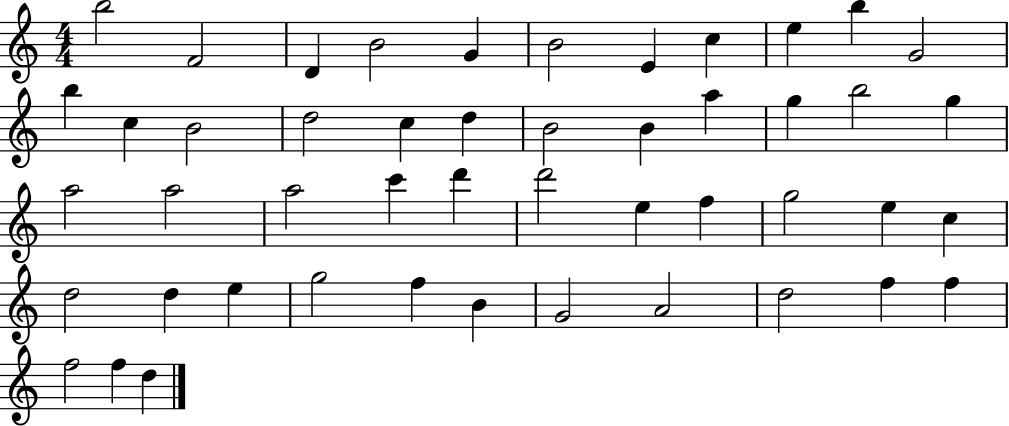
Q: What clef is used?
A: treble